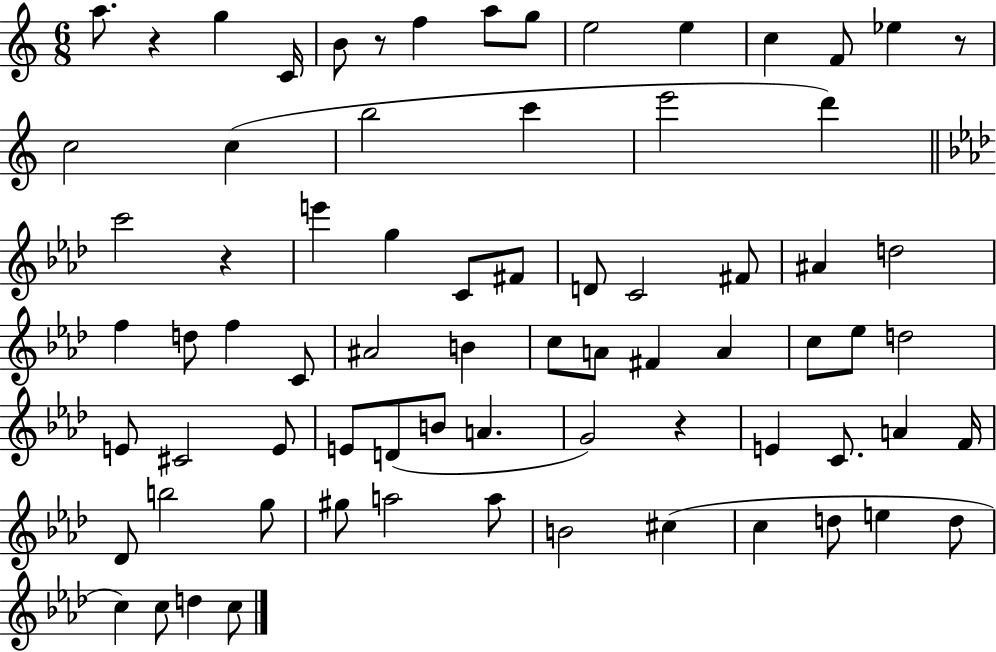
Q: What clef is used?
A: treble